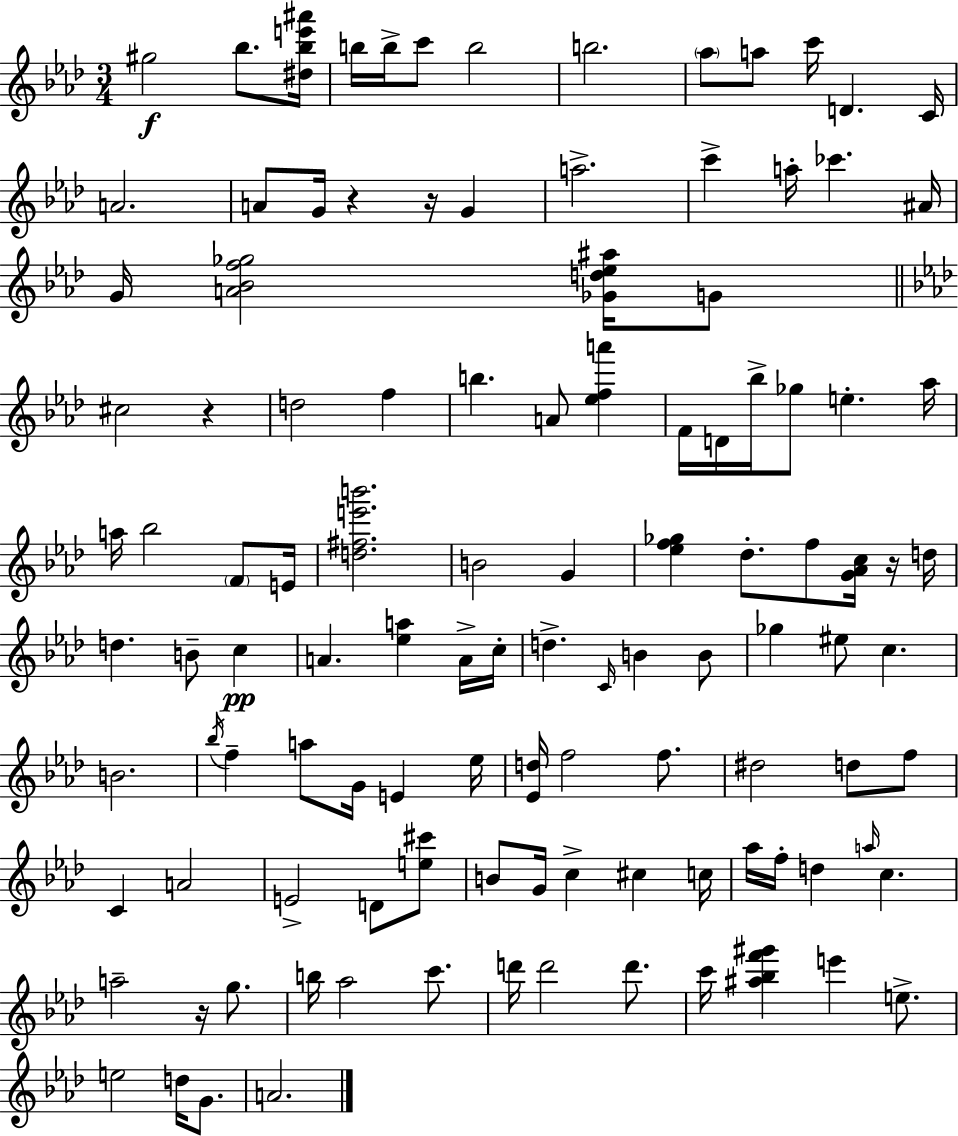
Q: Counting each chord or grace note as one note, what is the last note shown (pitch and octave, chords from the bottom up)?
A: A4